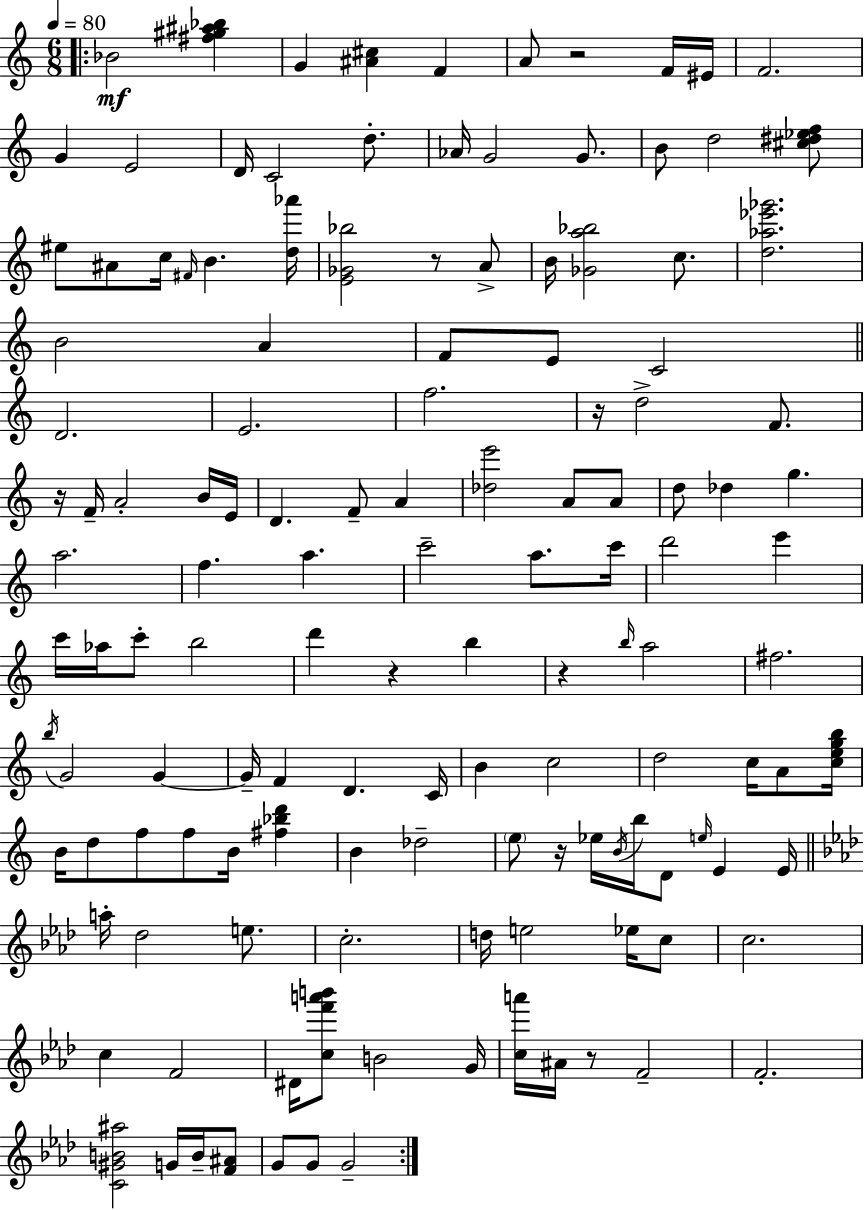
Bb4/h [F#5,G#5,A#5,Bb5]/q G4/q [A#4,C#5]/q F4/q A4/e R/h F4/s E#4/s F4/h. G4/q E4/h D4/s C4/h D5/e. Ab4/s G4/h G4/e. B4/e D5/h [C#5,D#5,Eb5,F5]/e E#5/e A#4/e C5/s {F#4/s} B4/q. [D5,Ab6]/s [E4,Gb4,Bb5]/h R/e A4/e B4/s [Gb4,A5,Bb5]/h C5/e. [D5,Ab5,Eb6,Gb6]/h. B4/h A4/q F4/e E4/e C4/h D4/h. E4/h. F5/h. R/s D5/h F4/e. R/s F4/s A4/h B4/s E4/s D4/q. F4/e A4/q [Db5,E6]/h A4/e A4/e D5/e Db5/q G5/q. A5/h. F5/q. A5/q. C6/h A5/e. C6/s D6/h E6/q C6/s Ab5/s C6/e B5/h D6/q R/q B5/q R/q {B5/s} A5/h F#5/h. {B5/s} G4/h G4/q G4/s F4/q D4/q. C4/s B4/q C5/h D5/h C5/s A4/e [C5,E5,G5,B5]/s B4/s D5/e F5/e F5/e B4/s [F#5,Bb5,D6]/q B4/q Db5/h E5/e R/s Eb5/s {B4/s} B5/s D4/e {E5/s} E4/q E4/s A5/s Db5/h E5/e. C5/h. D5/s E5/h Eb5/s C5/e C5/h. C5/q F4/h D#4/s [C5,F6,A6,B6]/e B4/h G4/s [C5,A6]/s A#4/s R/e F4/h F4/h. [C4,G#4,B4,A#5]/h G4/s B4/s [F4,A#4]/e G4/e G4/e G4/h